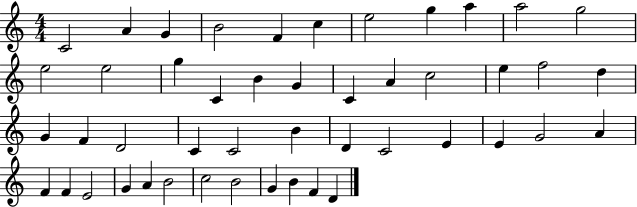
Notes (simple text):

C4/h A4/q G4/q B4/h F4/q C5/q E5/h G5/q A5/q A5/h G5/h E5/h E5/h G5/q C4/q B4/q G4/q C4/q A4/q C5/h E5/q F5/h D5/q G4/q F4/q D4/h C4/q C4/h B4/q D4/q C4/h E4/q E4/q G4/h A4/q F4/q F4/q E4/h G4/q A4/q B4/h C5/h B4/h G4/q B4/q F4/q D4/q